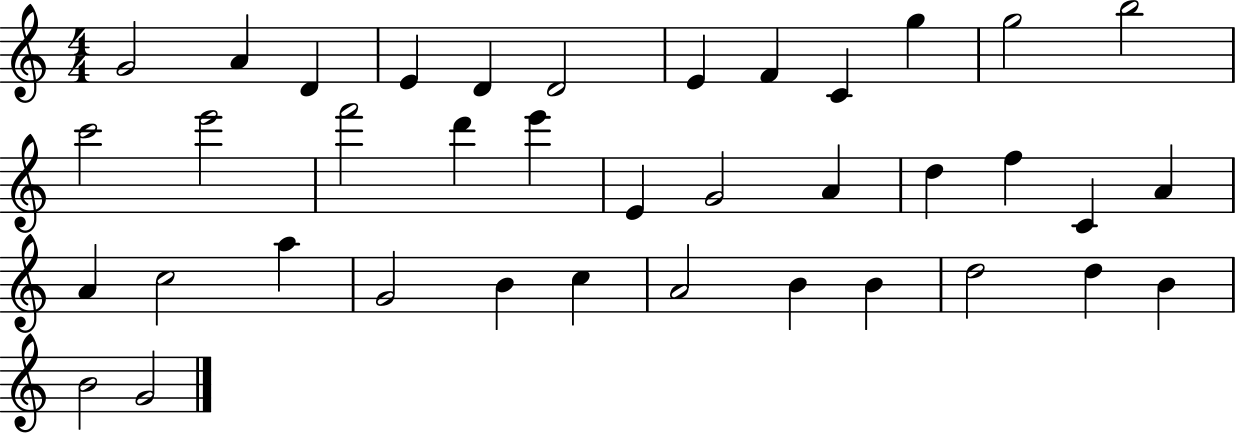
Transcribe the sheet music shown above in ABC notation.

X:1
T:
M:4/4
L:1/8
K:C
G4 A2 D2 | E2 D2 D4 | E2 F2 C2 g2 | g4 b4 |
c'4 e'4 | f'4 d'2 e'2 | E2 G4 A2 | d2 f2 C2 A2 |
A2 c4 a2 | G4 B2 c2 | A4 B2 B2 | d4 d2 B2 |
B4 G4 |]